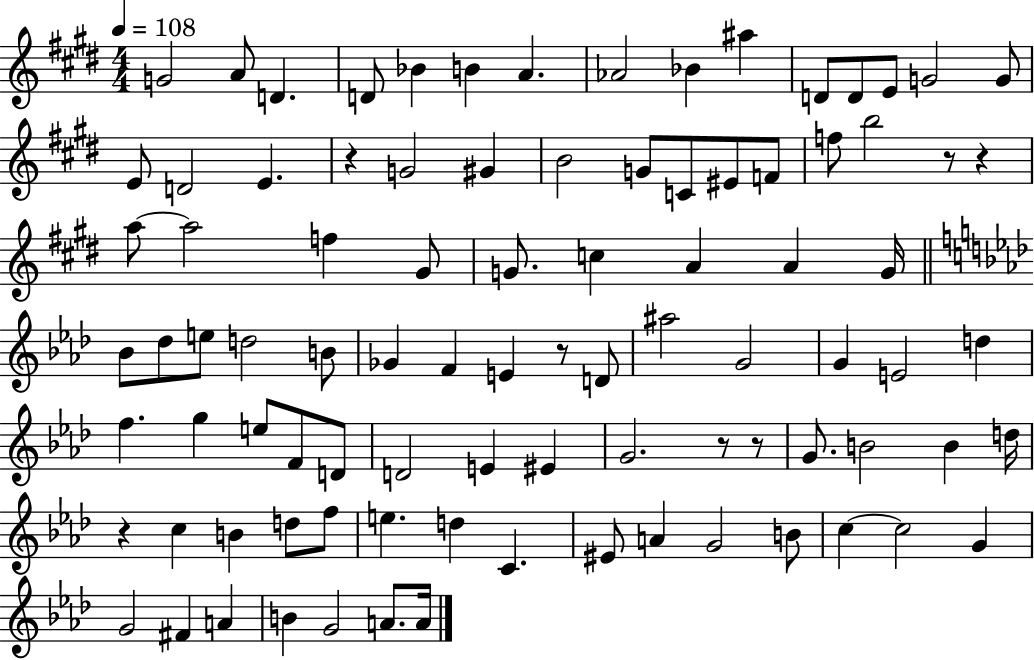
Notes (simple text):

G4/h A4/e D4/q. D4/e Bb4/q B4/q A4/q. Ab4/h Bb4/q A#5/q D4/e D4/e E4/e G4/h G4/e E4/e D4/h E4/q. R/q G4/h G#4/q B4/h G4/e C4/e E#4/e F4/e F5/e B5/h R/e R/q A5/e A5/h F5/q G#4/e G4/e. C5/q A4/q A4/q G4/s Bb4/e Db5/e E5/e D5/h B4/e Gb4/q F4/q E4/q R/e D4/e A#5/h G4/h G4/q E4/h D5/q F5/q. G5/q E5/e F4/e D4/e D4/h E4/q E#4/q G4/h. R/e R/e G4/e. B4/h B4/q D5/s R/q C5/q B4/q D5/e F5/e E5/q. D5/q C4/q. E#4/e A4/q G4/h B4/e C5/q C5/h G4/q G4/h F#4/q A4/q B4/q G4/h A4/e. A4/s